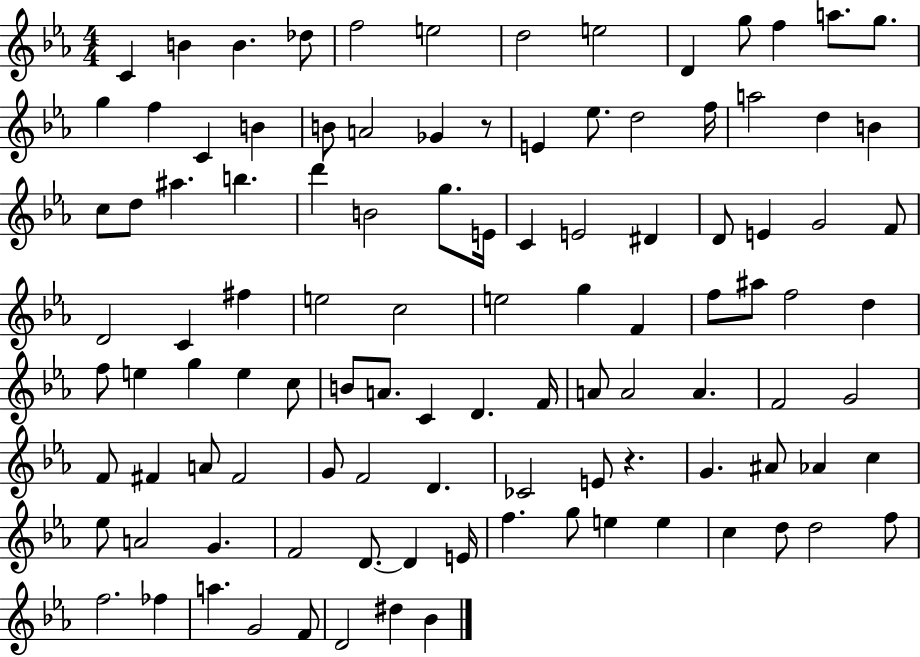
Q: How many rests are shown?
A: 2